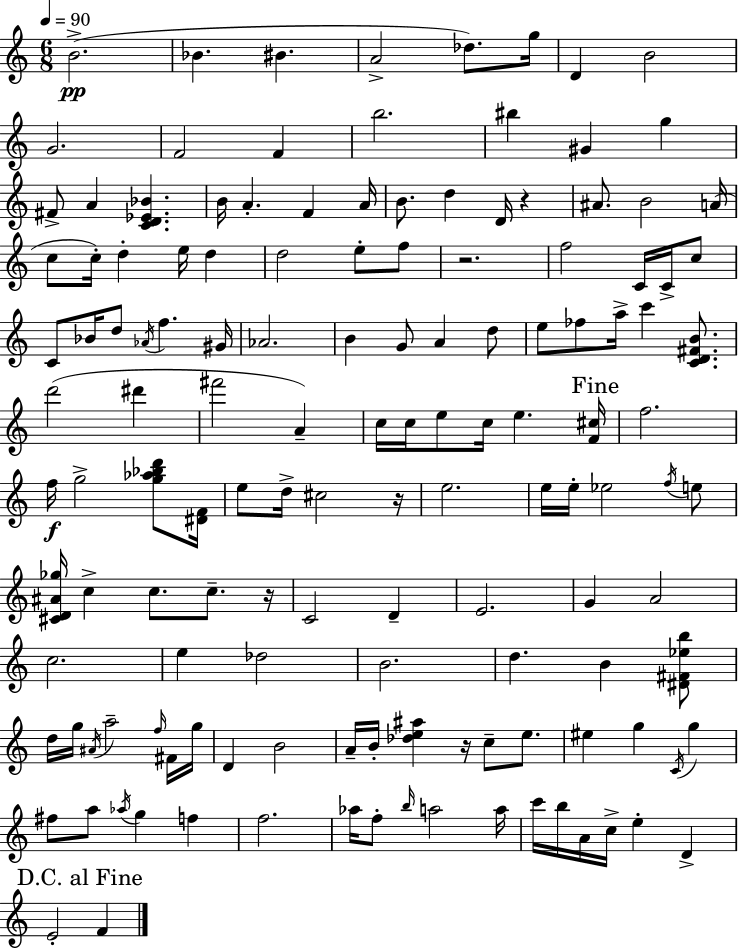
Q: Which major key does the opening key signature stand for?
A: C major